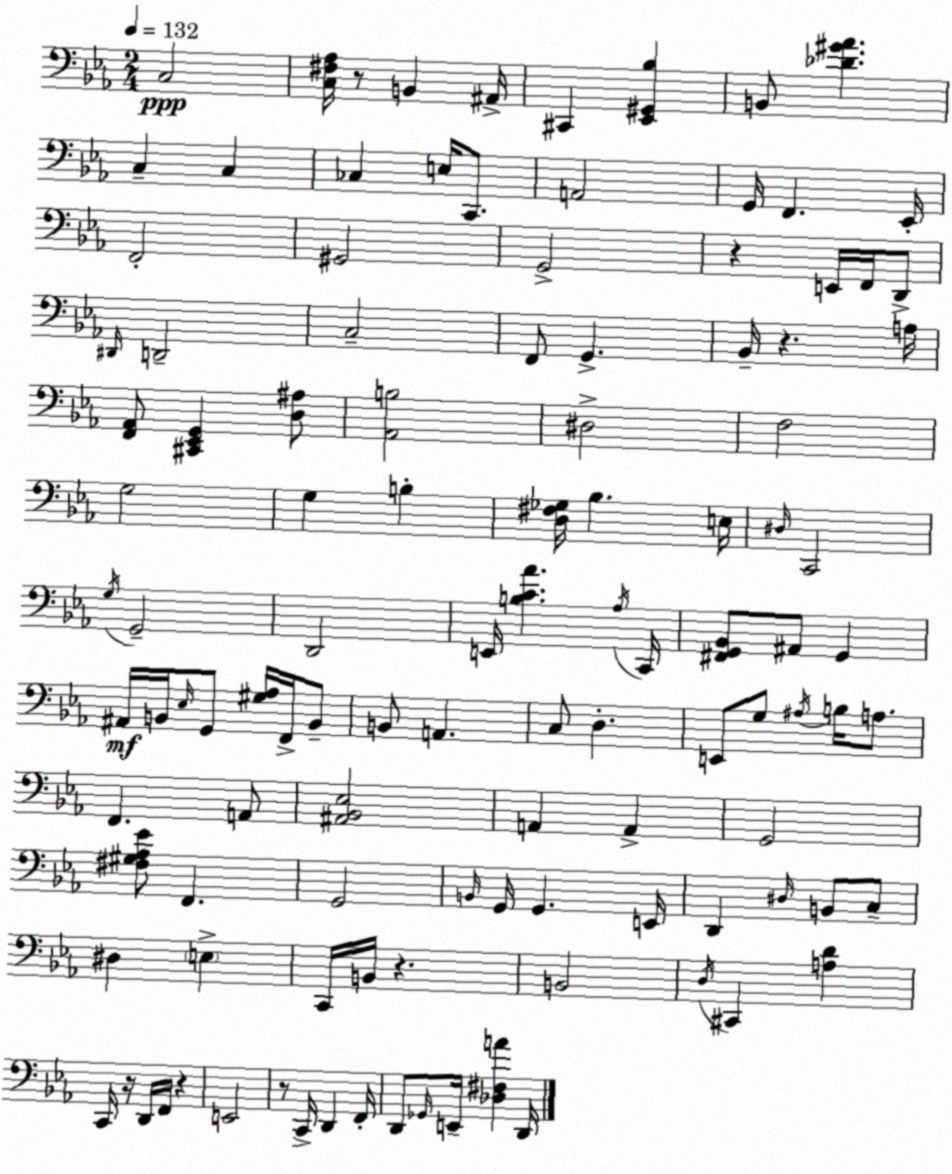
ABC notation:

X:1
T:
M:2/4
L:1/8
Q:1/4=132
K:Eb clef=bass
!ppp!C,4 | [C,^F,A,]/2 z =B,,2 !accent!^A,,/2 | ^C,,2 [E,,^G,,B,]2 | =B,, [_D^GA]3 |
!tenuto!C,2 C,2 | _C,2 =E,/2 =C,,3/2 | =A,,4 | G,,/2 F,,3 .E,,/2 |
.F,,4 | ^G,,4 | !accent!G,,4 | z2 =E,,/2 F,,/2 !accent!D,, |
{^D,,/2} !tenuto!=D,,4 | !tenuto!C,4 | F,, !accent!G,,3 | !tenuto!B,,/2 z3 =A,/2 |
[F,,A,,] [^C,,E,,G,,]2 [D,^A,] | [A,,=B,]4 | !accent!^D,4 | F,4 |
G,4 | G,2 .=B,2 | [D,^F,_G,]/2 B,3 =E,/2 | {^D,/2} C,,4 |
{/G,/2} !tenuto!G,,4 | D,,4 | =E,,/2 [=B,CA]3 {/A,/2} C,,/2 | [^F,,G,,B,,] ^A,, G,,2 |
!mf!^A,,/2 =B,,/2 {E,/2} G,, [^G,_A,]/2 !accent!F,,/2 !tenuto!=B,, | =B,, =A,,3 | C, .D,3 | =E,, G, {/^A,/2} =B,/2 =A,3/2 |
F,,3 =A,, | [^A,,B,,E,]4 | =A,,2 !accent!=A,,2 | G,,4 |
[^F,^G,A,E] =F,,3 | G,,4 | {=B,,/2} G,,/2 G,,3 =E,,/2 | D,,2 {^D,/2} =B,, !tenuto!C, |
^D,2 !accent!=E,2 | C,,/2 =B,,/2 z3 | =B,,4 | {/D,/2} ^C,,2 [=A,D]2 |
C,,/2 z/2 D,,/2 F,,/2 z2 | =E,,4 | z !accent!C,,/2 D,,2 .F,,/2 | D,, {_G,,/2} !tenuto!=E,,/2 [_D,^F,=A]2 =D,,/2 |]